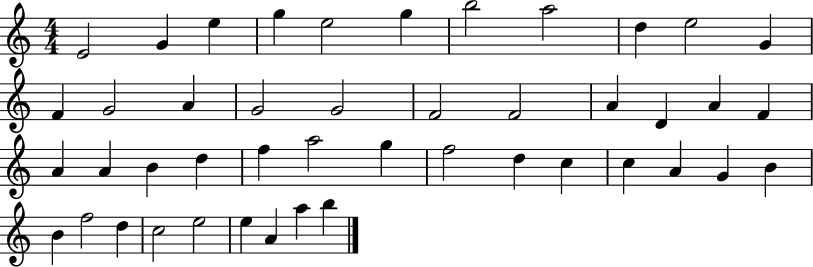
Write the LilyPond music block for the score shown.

{
  \clef treble
  \numericTimeSignature
  \time 4/4
  \key c \major
  e'2 g'4 e''4 | g''4 e''2 g''4 | b''2 a''2 | d''4 e''2 g'4 | \break f'4 g'2 a'4 | g'2 g'2 | f'2 f'2 | a'4 d'4 a'4 f'4 | \break a'4 a'4 b'4 d''4 | f''4 a''2 g''4 | f''2 d''4 c''4 | c''4 a'4 g'4 b'4 | \break b'4 f''2 d''4 | c''2 e''2 | e''4 a'4 a''4 b''4 | \bar "|."
}